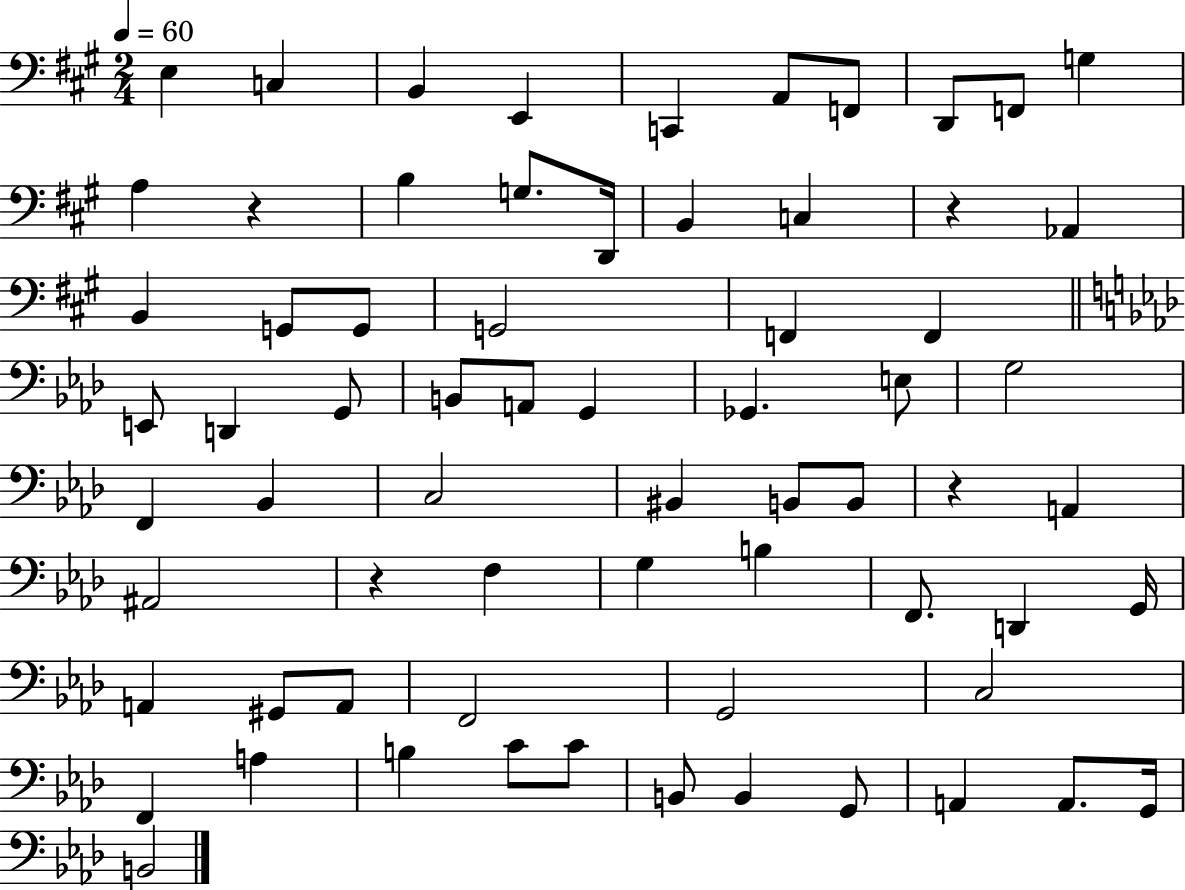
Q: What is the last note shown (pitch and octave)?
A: B2